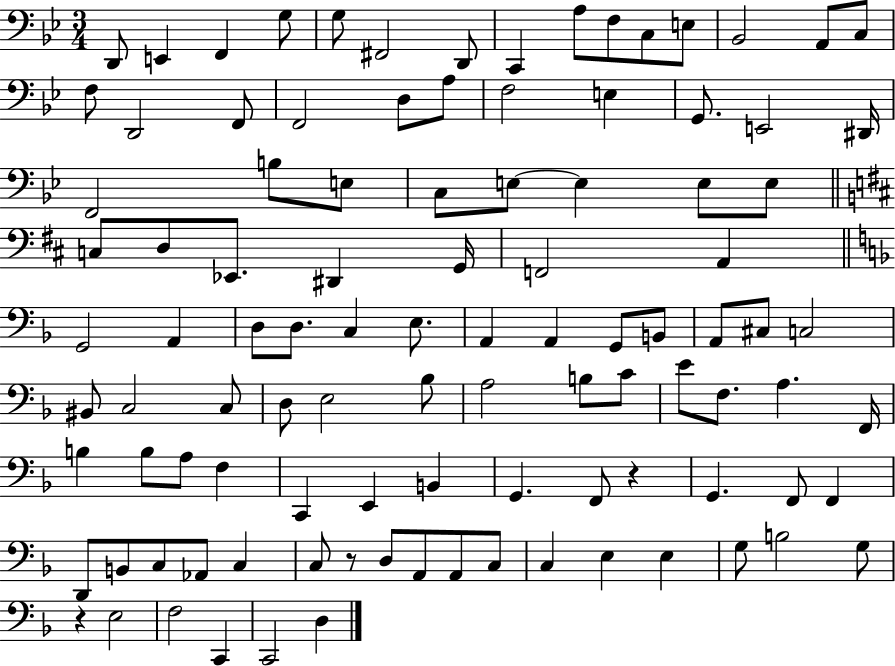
X:1
T:
M:3/4
L:1/8
K:Bb clef=bass
D,, =E,,2 F,,2 G, | G, ^F,,4 D,, | C,,2 A, F, C, =E, | B,,4 A,, C, |
F, D,,4 F,, | F,,4 D, A, | F,4 =E,2 | G,,3/2 =E,,4 ^D,,/2 |
F,,4 =B, =E, | C, =E,- =E,2 =E, =E, ||
K:Bm clef=bass
=C, D, _E,,3/2 ^D,,2 G,,/2 | =F,,4 A,,2 ||
K:Dm clef=bass
G,,4 A,,2 | D, D,3/2 C,2 E,3/2 | A,,2 A,,2 G,, =B,, | A,, ^C, =C,4 |
^B,, C,4 C, | D, E,4 B, | A,4 =B, C | E F,3/2 A,3 F,,/2 |
=B,2 =B, A, F,2 | C,,2 E,,2 =B,,2 | G,,3 F,, z2 | G,,3 F,, F,,2 |
D,, =B,, C, _A,, C,2 | C, z D, A,, A,, C, | C,2 E,2 E,2 | G, =B,4 G, |
z2 E,4 | F,4 C,,2 | C,,4 D,2 |]